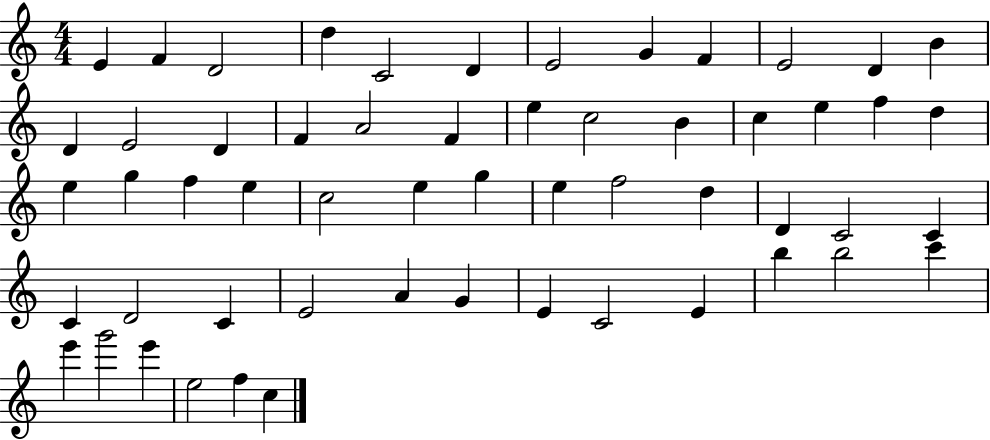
E4/q F4/q D4/h D5/q C4/h D4/q E4/h G4/q F4/q E4/h D4/q B4/q D4/q E4/h D4/q F4/q A4/h F4/q E5/q C5/h B4/q C5/q E5/q F5/q D5/q E5/q G5/q F5/q E5/q C5/h E5/q G5/q E5/q F5/h D5/q D4/q C4/h C4/q C4/q D4/h C4/q E4/h A4/q G4/q E4/q C4/h E4/q B5/q B5/h C6/q E6/q G6/h E6/q E5/h F5/q C5/q